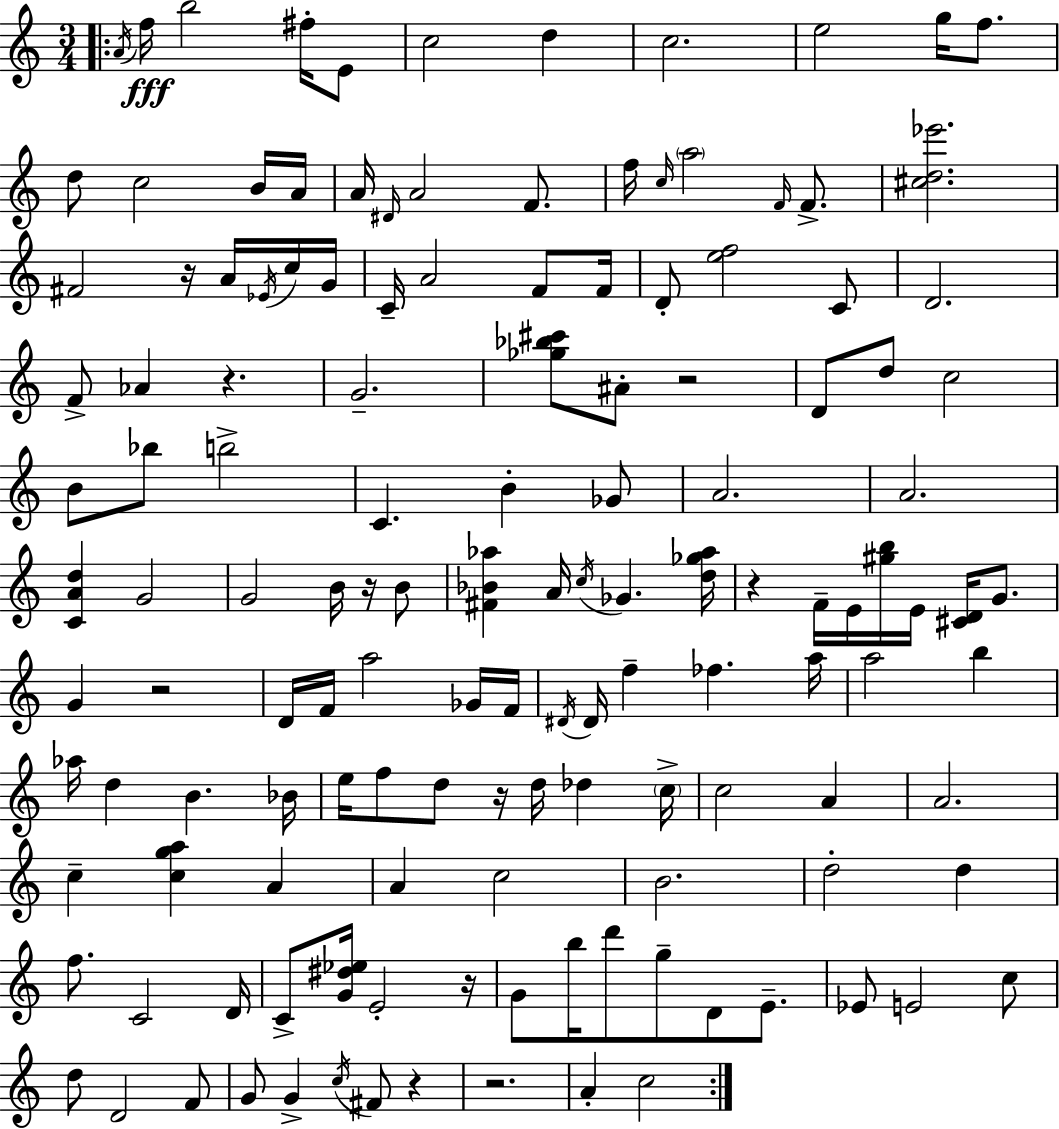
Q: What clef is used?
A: treble